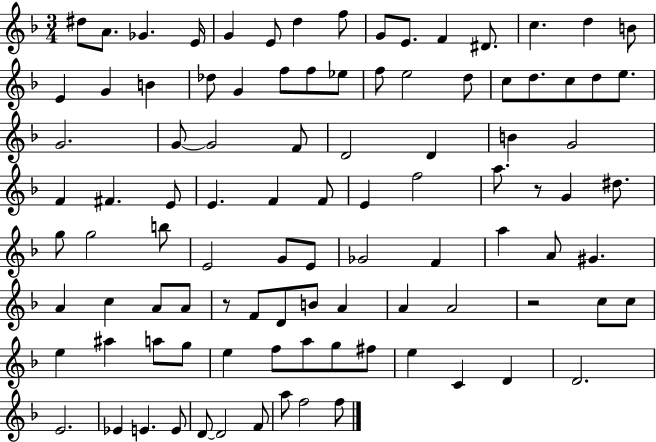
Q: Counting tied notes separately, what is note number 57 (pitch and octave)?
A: Gb4